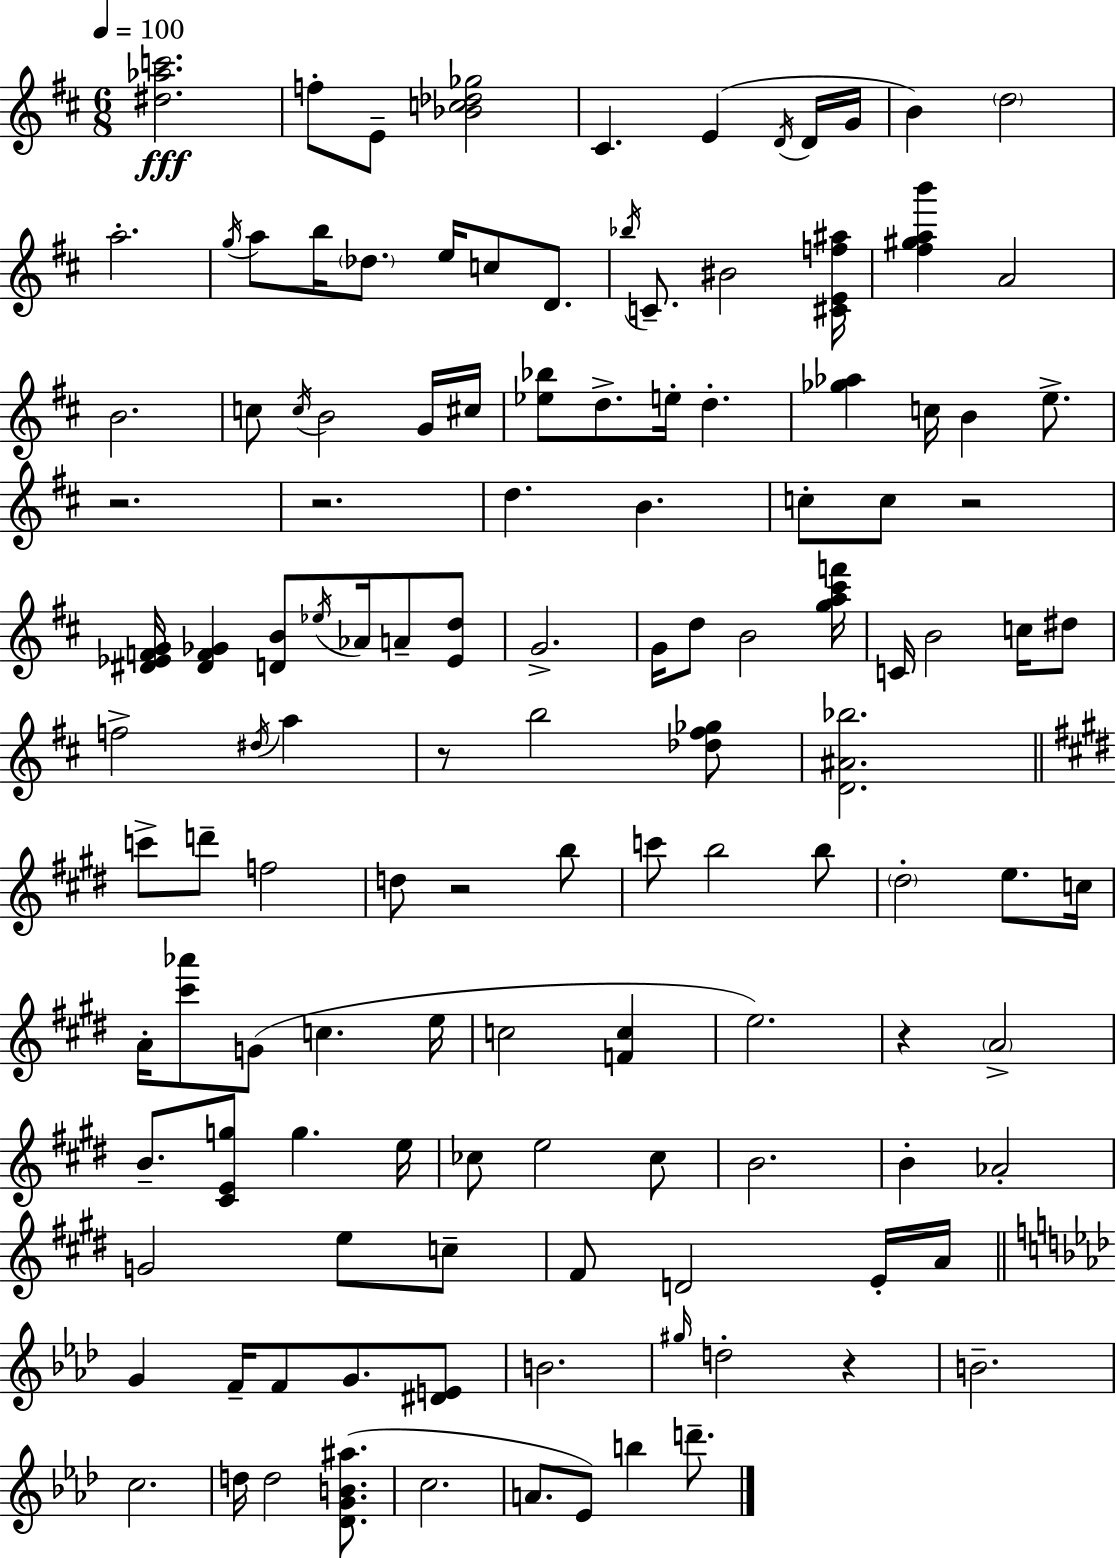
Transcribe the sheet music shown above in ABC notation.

X:1
T:
M:6/8
L:1/8
Q:1/4=100
K:D
!fff![^d_a=c']6 | .=f !tenuto!E [_B=c_d_g]4 | C3 (E2 {/D/2} D/2 G/2 | B2) d4 |
.a6 | {/g/2} a b/2 _d3/2 e/2 =c =D3/2 | {/_b/2} !tenuto!=C3/2 ^B4 [^CE=f^a]/2 | [f^gab']2 A4 |
B6 | =c {/=c/2} B4 G/2 ^c/2 | [_e_b] !accent!d3/2 .=e/2 .d3 | [_g_a]2 =c/2 B2 !accent!e3/2 |
z6 | z6 | d3 B3 | .=c =c z4 |
[^D_E=FG]/2 [^D=F_G]2 [=DB] {/_e/2} _A/2 !tenuto!=A [_E=d] | !accent!G6 | G/2 d B4 [gac'=f']/2 | =C/2 B4 =c/2 ^d |
!accent!=f4 {/^d/2} a2 | z b4 [_df_g] | [D^A_b]6 ||
K:E
!accent!=c' !tenuto!=d' =f4 | =d z4 b | =c' b4 b | .d4 e3/2 =c/2 |
.A/2 [c'_a'] (=G =c3 e/2 | =c4 [=F=c]2 | e6) | z2 !accent!A4 |
!tenuto!B3/2 [CE=g] =g3 e/2 | _c e4 _c | B6 | .B2 ._A4 |
=G4 e !tenuto!=c | F =D4 .E/2 A/2 ||
K:Ab
G2 !tenuto!F/2 F G3/2 [^D=E] | =B6 | {^g/2} .=d4 z2 | !tenuto!=B6 |
c6 | =d/2 =d4 ([_DG=B^a]3/2 | c6 | =A3/2 E) =b2 !tenuto!=d'3/2 |]